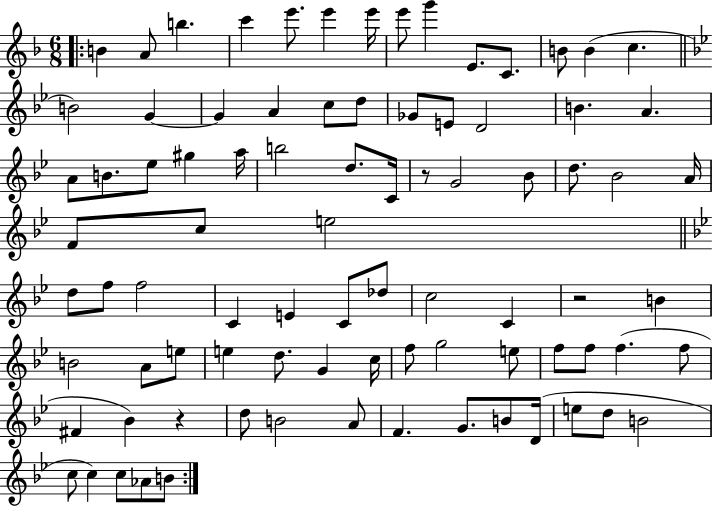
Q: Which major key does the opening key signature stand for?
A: F major